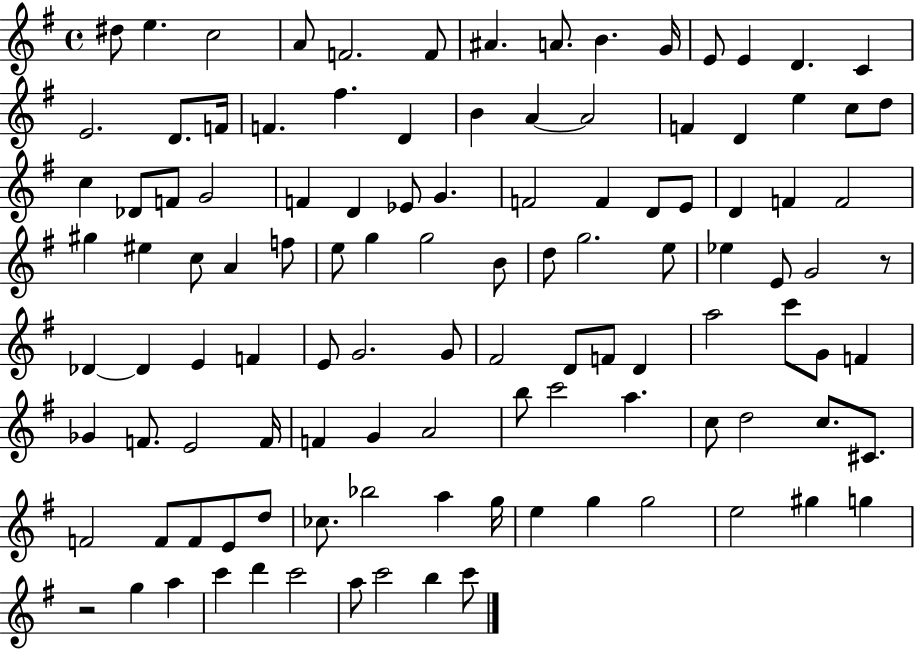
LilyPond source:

{
  \clef treble
  \time 4/4
  \defaultTimeSignature
  \key g \major
  dis''8 e''4. c''2 | a'8 f'2. f'8 | ais'4. a'8. b'4. g'16 | e'8 e'4 d'4. c'4 | \break e'2. d'8. f'16 | f'4. fis''4. d'4 | b'4 a'4~ a'2 | f'4 d'4 e''4 c''8 d''8 | \break c''4 des'8 f'8 g'2 | f'4 d'4 ees'8 g'4. | f'2 f'4 d'8 e'8 | d'4 f'4 f'2 | \break gis''4 eis''4 c''8 a'4 f''8 | e''8 g''4 g''2 b'8 | d''8 g''2. e''8 | ees''4 e'8 g'2 r8 | \break des'4~ des'4 e'4 f'4 | e'8 g'2. g'8 | fis'2 d'8 f'8 d'4 | a''2 c'''8 g'8 f'4 | \break ges'4 f'8. e'2 f'16 | f'4 g'4 a'2 | b''8 c'''2 a''4. | c''8 d''2 c''8. cis'8. | \break f'2 f'8 f'8 e'8 d''8 | ces''8. bes''2 a''4 g''16 | e''4 g''4 g''2 | e''2 gis''4 g''4 | \break r2 g''4 a''4 | c'''4 d'''4 c'''2 | a''8 c'''2 b''4 c'''8 | \bar "|."
}